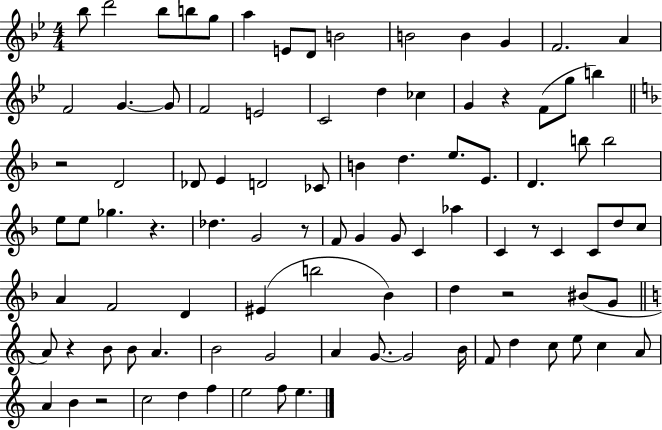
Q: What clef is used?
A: treble